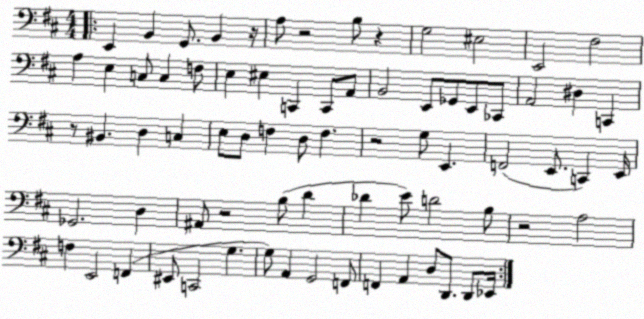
X:1
T:
M:4/4
L:1/8
K:D clef=bass
|: E,,2 B,,2 G,,3/2 B,,2 z/2 | A, z4 B, z2 | G,4 ^E,4 | E,,4 F,4 |
A,2 E,2 =C, =C,2 =F, | E,2 ^E,2 =C,,2 =C,, A,, | B,,4 E,, _G,, E,, _C,, | A,,4 ^D,2 =C,,2 |
z ^B,,3 D,2 =C,2 | E, D, =F,2 D, =F,3 | z4 G, E,,3 | (=F,,4 E,,3/2 =C,,2) E,,/2 |
_G,,6 D,2 | ^A,, z4 (B, D2 | _D2 E) =D4 B, | z4 A,4 |
=F,2 E,,4 (=F,,2 | ^E,, =C,,4 G,3 | G,) A,,2 G,,4 =F,, | =F,,2 A,,2 D, D,,3/2 D,, _E,,/2 :|